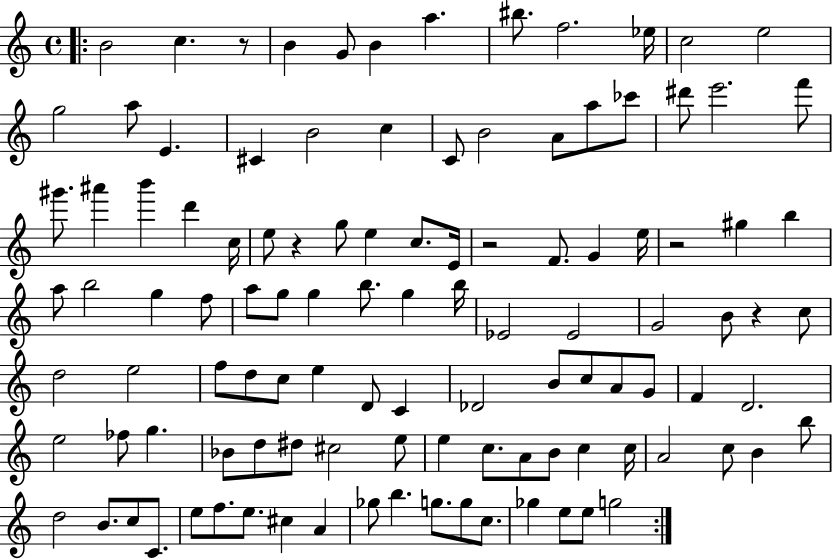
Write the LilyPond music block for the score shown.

{
  \clef treble
  \time 4/4
  \defaultTimeSignature
  \key c \major
  \repeat volta 2 { \bar ".|:" b'2 c''4. r8 | b'4 g'8 b'4 a''4. | bis''8. f''2. ees''16 | c''2 e''2 | \break g''2 a''8 e'4. | cis'4 b'2 c''4 | c'8 b'2 a'8 a''8 ces'''8 | dis'''8 e'''2. f'''8 | \break gis'''8. ais'''4 b'''4 d'''4 c''16 | e''8 r4 g''8 e''4 c''8. e'16 | r2 f'8. g'4 e''16 | r2 gis''4 b''4 | \break a''8 b''2 g''4 f''8 | a''8 g''8 g''4 b''8. g''4 b''16 | ees'2 ees'2 | g'2 b'8 r4 c''8 | \break d''2 e''2 | f''8 d''8 c''8 e''4 d'8 c'4 | des'2 b'8 c''8 a'8 g'8 | f'4 d'2. | \break e''2 fes''8 g''4. | bes'8 d''8 dis''8 cis''2 e''8 | e''4 c''8. a'8 b'8 c''4 c''16 | a'2 c''8 b'4 b''8 | \break d''2 b'8. c''8 c'8. | e''8 f''8. e''8. cis''4 a'4 | ges''8 b''4. g''8. g''8 c''8. | ges''4 e''8 e''8 g''2 | \break }
}